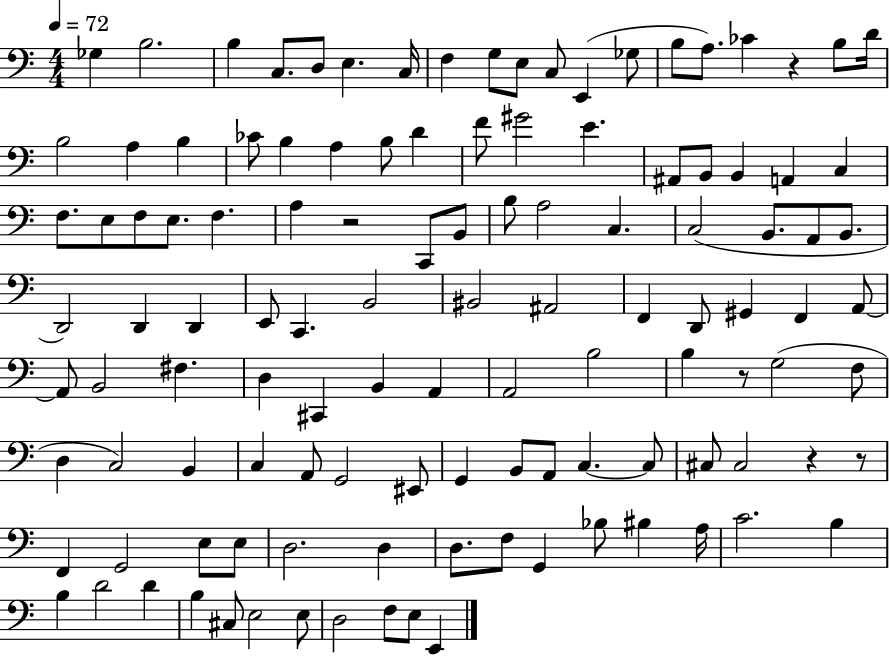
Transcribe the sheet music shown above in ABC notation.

X:1
T:
M:4/4
L:1/8
Q:1/4=72
K:C clef=bass
_G,2 B,6 | B,2 C,3/2 D, E,3 C,/2 | F,2 G, E, C, (E,,2 _G, | B, A,3/2) _C2 z2 B, D/2 |
B,4 A,2 B,2 | _C B,2 A,2 B, D2 | F ^G4 E3 | ^A,, B,, B,,2 =A,,2 C,2 |
F,3/2 E, F, E,3/2 F,3 | A,2 z4 C,, B,, | B, A,4 C,3 | (C,4 B,,3/2 A,, B,,3/2 |
D,,4) D,,2 D,,2 | E,, C,,3 B,,4 | ^B,,4 ^A,,4 | F,,2 D,, ^G,,2 F,,2 A,,- |
A,, B,,4 ^F,3 | D,2 ^C,,2 B,,2 A,,2 | A,,4 B,4 | B,2 z (G,4 F, |
D,2 C,4) B,,2 | C,2 A,, G,,4 ^E,, | G,,2 B,, A,, C,3- C, | ^C, ^C,4 z2 z |
F,,2 G,,4 E, E, | D,6 D,2 | D,3/2 F, G,,2 _B, ^B,2 A,/2 | C6 B,2 |
B,2 D4 D2 | B,2 ^C, E,4 E, | D,4 F, E, E,,2 |]